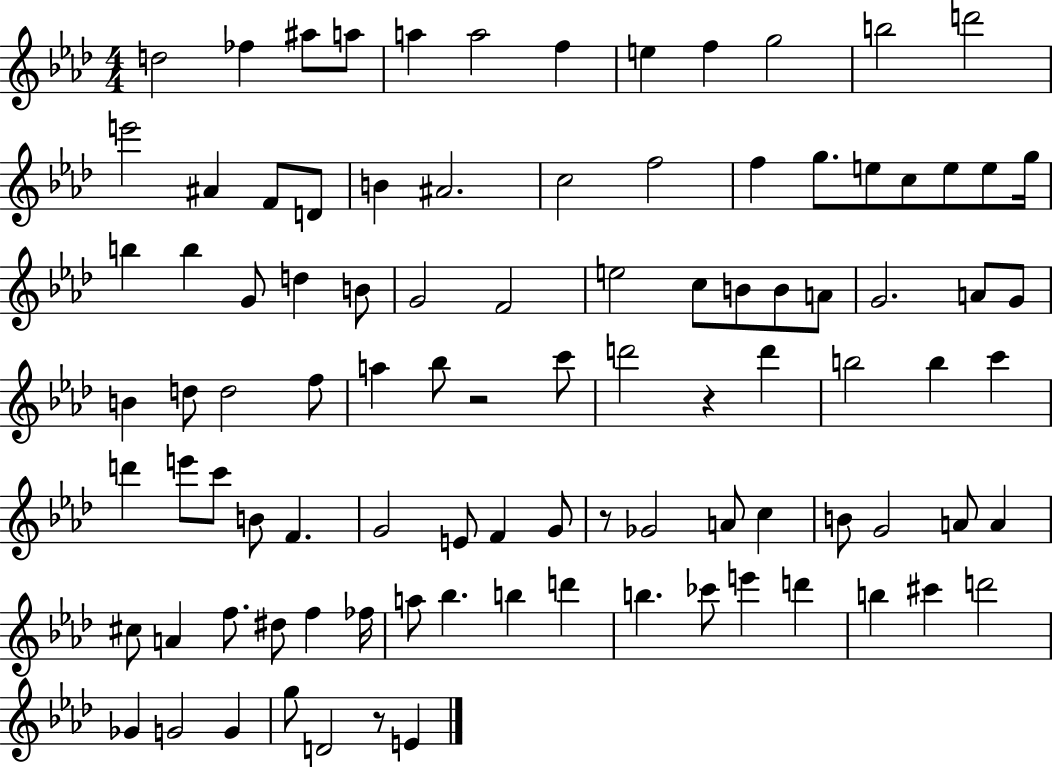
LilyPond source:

{
  \clef treble
  \numericTimeSignature
  \time 4/4
  \key aes \major
  d''2 fes''4 ais''8 a''8 | a''4 a''2 f''4 | e''4 f''4 g''2 | b''2 d'''2 | \break e'''2 ais'4 f'8 d'8 | b'4 ais'2. | c''2 f''2 | f''4 g''8. e''8 c''8 e''8 e''8 g''16 | \break b''4 b''4 g'8 d''4 b'8 | g'2 f'2 | e''2 c''8 b'8 b'8 a'8 | g'2. a'8 g'8 | \break b'4 d''8 d''2 f''8 | a''4 bes''8 r2 c'''8 | d'''2 r4 d'''4 | b''2 b''4 c'''4 | \break d'''4 e'''8 c'''8 b'8 f'4. | g'2 e'8 f'4 g'8 | r8 ges'2 a'8 c''4 | b'8 g'2 a'8 a'4 | \break cis''8 a'4 f''8. dis''8 f''4 fes''16 | a''8 bes''4. b''4 d'''4 | b''4. ces'''8 e'''4 d'''4 | b''4 cis'''4 d'''2 | \break ges'4 g'2 g'4 | g''8 d'2 r8 e'4 | \bar "|."
}